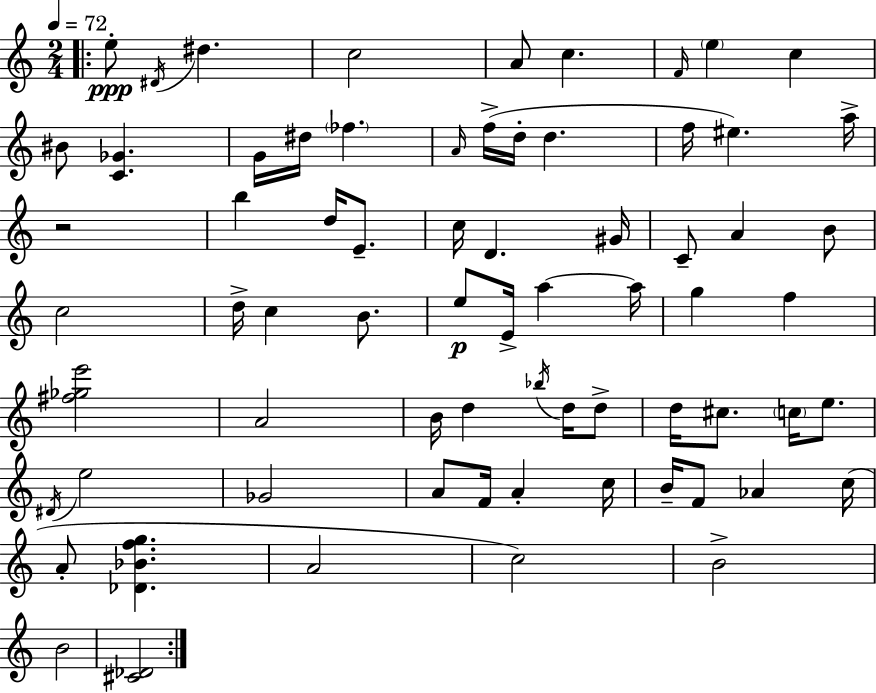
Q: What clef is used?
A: treble